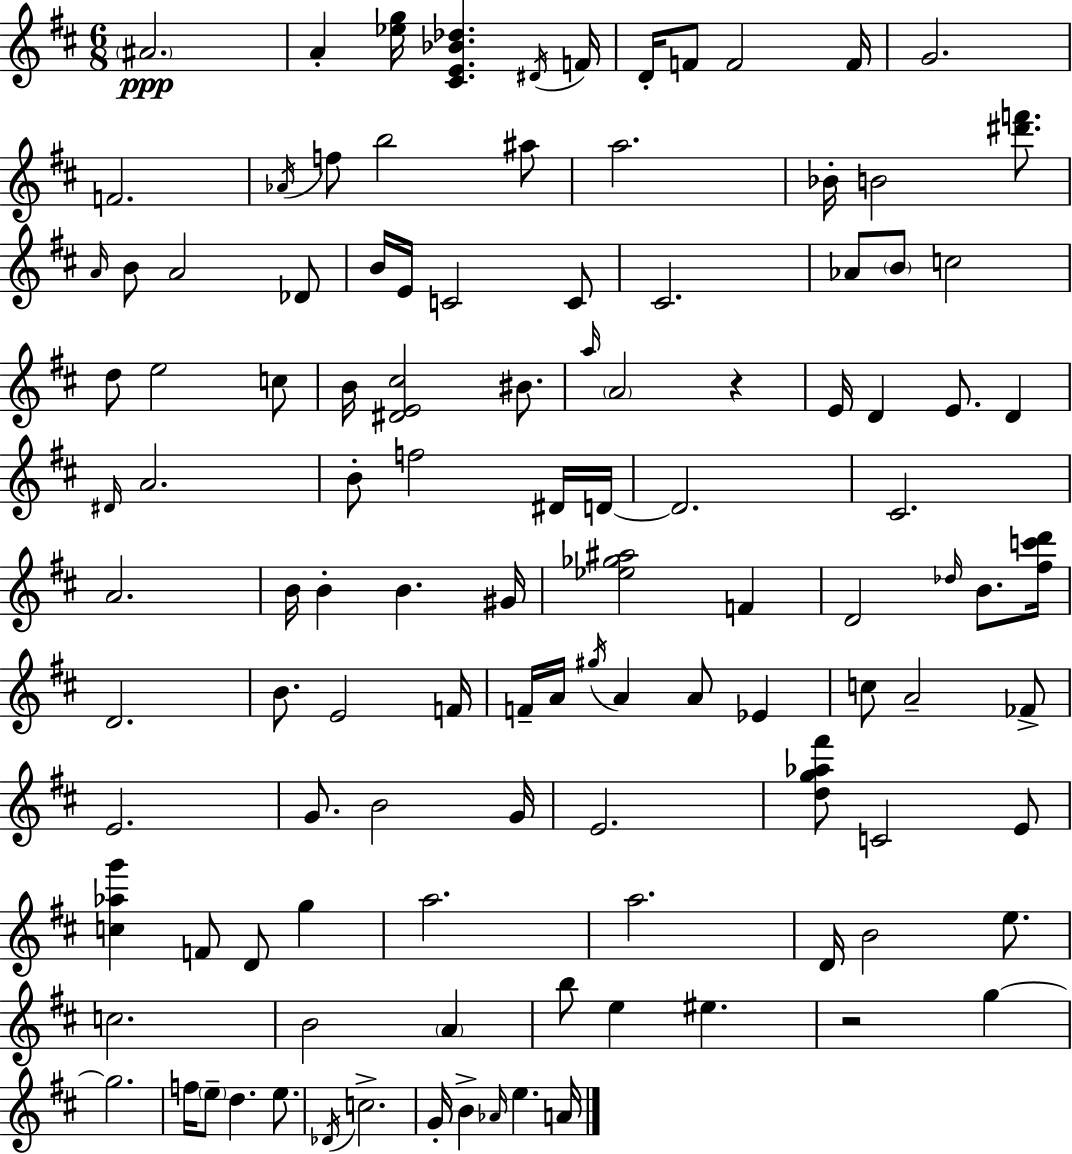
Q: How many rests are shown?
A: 2